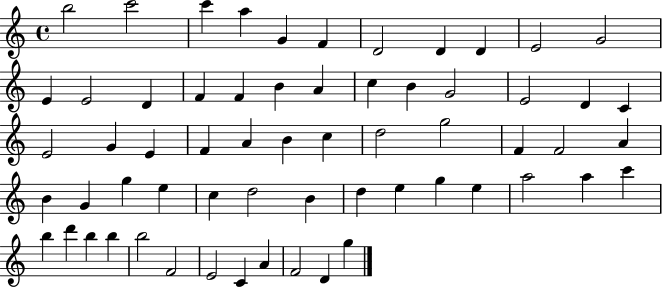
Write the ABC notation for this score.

X:1
T:
M:C
L:1/8
K:C
b4 c'4 | c'2 a2 G2 F2 | D4 D2 D2 | E4 G4 |
E2 E4 D2 | F2 F2 B2 A2 | c2 B2 G4 | E4 D2 C2 |
E4 G2 E2 | F2 A2 B2 c2 | d4 g4 | F2 F4 A2 |
B2 G2 g2 e2 | c2 d4 B2 | d2 e2 g2 e2 | a4 a2 c'2 |
b2 d'2 b2 b2 | b4 F4 | E4 C2 A2 | F4 D2 g2 |]